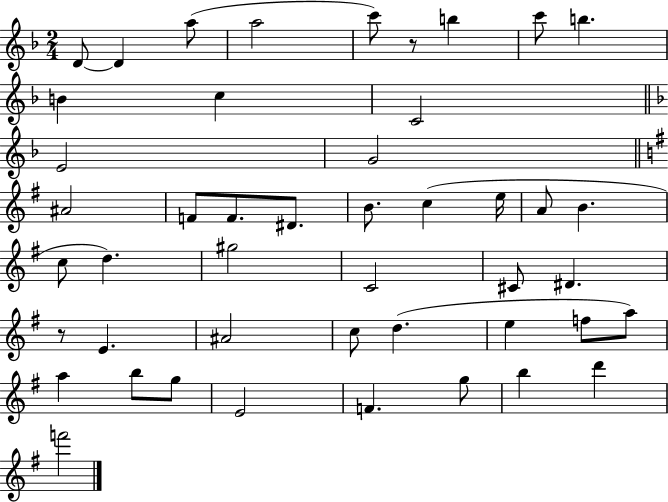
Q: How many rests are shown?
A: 2